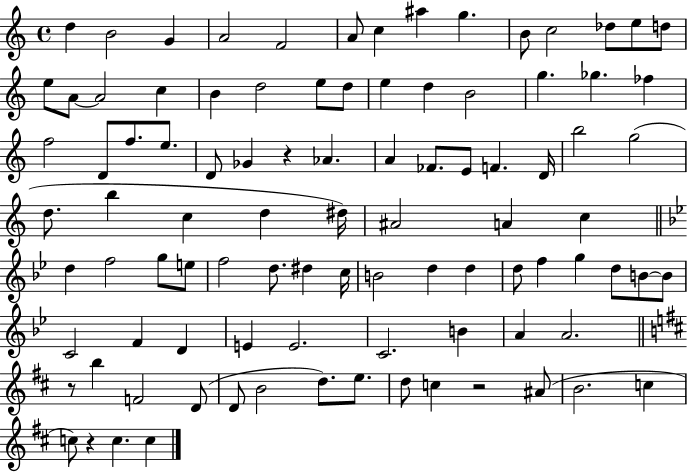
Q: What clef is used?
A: treble